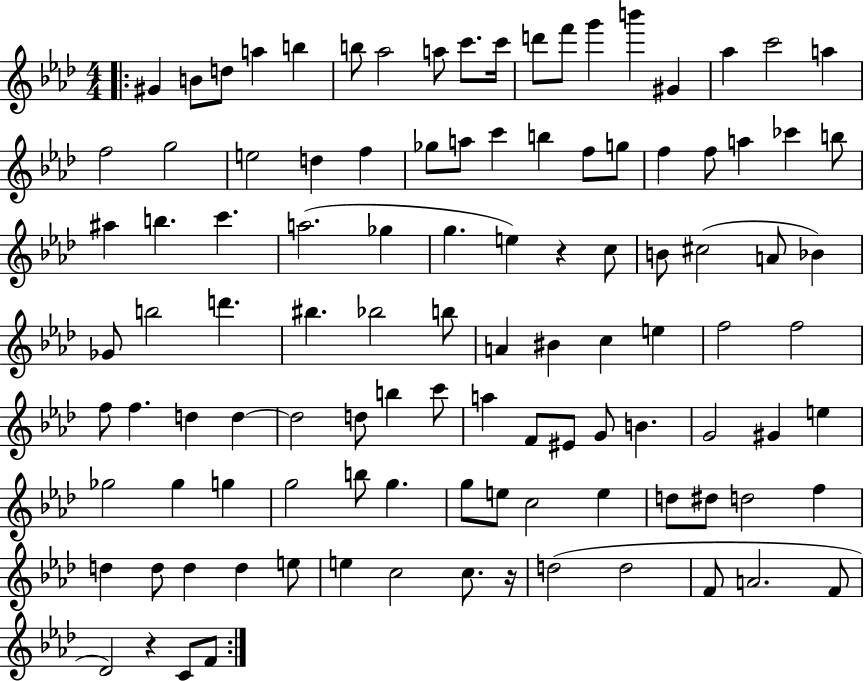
{
  \clef treble
  \numericTimeSignature
  \time 4/4
  \key aes \major
  \repeat volta 2 { \bar ".|:" gis'4 b'8 d''8 a''4 b''4 | b''8 aes''2 a''8 c'''8. c'''16 | d'''8 f'''8 g'''4 b'''4 gis'4 | aes''4 c'''2 a''4 | \break f''2 g''2 | e''2 d''4 f''4 | ges''8 a''8 c'''4 b''4 f''8 g''8 | f''4 f''8 a''4 ces'''4 b''8 | \break ais''4 b''4. c'''4. | a''2.( ges''4 | g''4. e''4) r4 c''8 | b'8 cis''2( a'8 bes'4) | \break ges'8 b''2 d'''4. | bis''4. bes''2 b''8 | a'4 bis'4 c''4 e''4 | f''2 f''2 | \break f''8 f''4. d''4 d''4~ | d''2 d''8 b''4 c'''8 | a''4 f'8 eis'8 g'8 b'4. | g'2 gis'4 e''4 | \break ges''2 ges''4 g''4 | g''2 b''8 g''4. | g''8 e''8 c''2 e''4 | d''8 dis''8 d''2 f''4 | \break d''4 d''8 d''4 d''4 e''8 | e''4 c''2 c''8. r16 | d''2( d''2 | f'8 a'2. f'8 | \break des'2) r4 c'8 f'8 | }
}